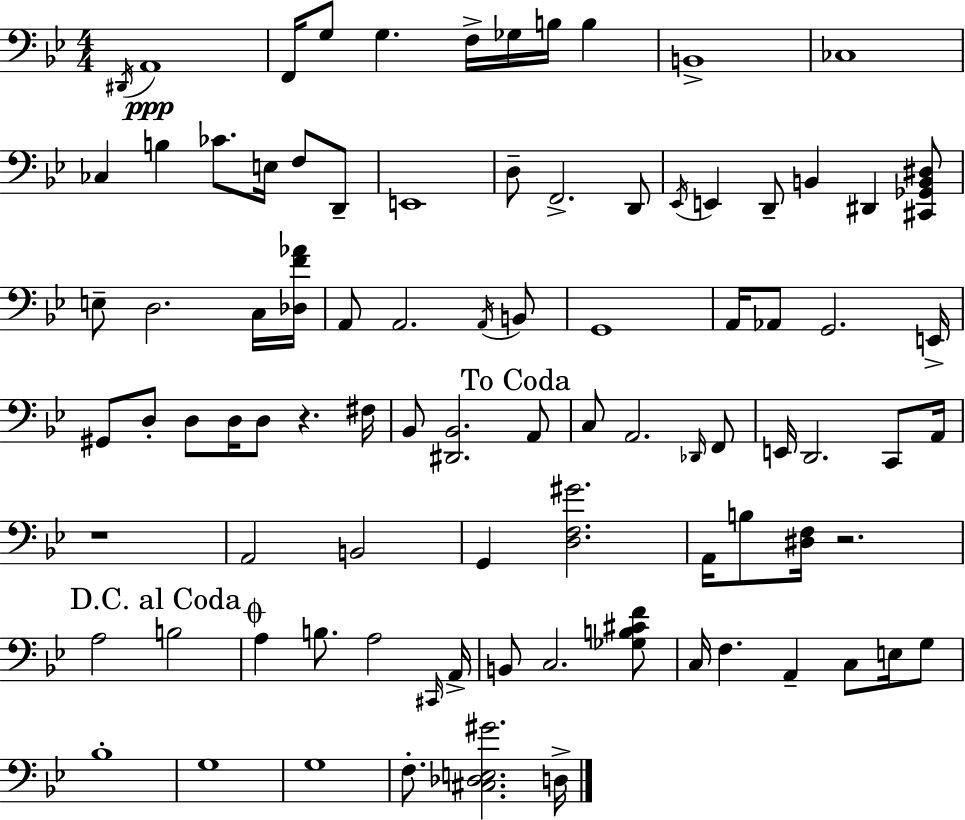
{D#2/s} A2/w F2/s G3/e G3/q. F3/s Gb3/s B3/s B3/q B2/w Cb3/w Cb3/q B3/q Cb4/e. E3/s F3/e D2/e E2/w D3/e F2/h. D2/e {Eb2/s} E2/q D2/e B2/q D#2/q [C#2,Gb2,B2,D#3]/e E3/e D3/h. C3/s [Db3,F4,Ab4]/s A2/e A2/h. {A2/s} B2/e G2/w A2/s Ab2/e G2/h. E2/s G#2/e D3/e D3/e D3/s D3/e R/q. F#3/s Bb2/e [D#2,Bb2]/h. A2/e C3/e A2/h. {Db2/s} F2/e E2/s D2/h. C2/e A2/s R/w A2/h B2/h G2/q [D3,F3,G#4]/h. A2/s B3/e [D#3,F3]/s R/h. A3/h B3/h A3/q B3/e. A3/h {C#2/s} A2/s B2/e C3/h. [Gb3,B3,C#4,F4]/e C3/s F3/q. A2/q C3/e E3/s G3/e Bb3/w G3/w G3/w F3/e. [C#3,Db3,E3,G#4]/h. D3/s